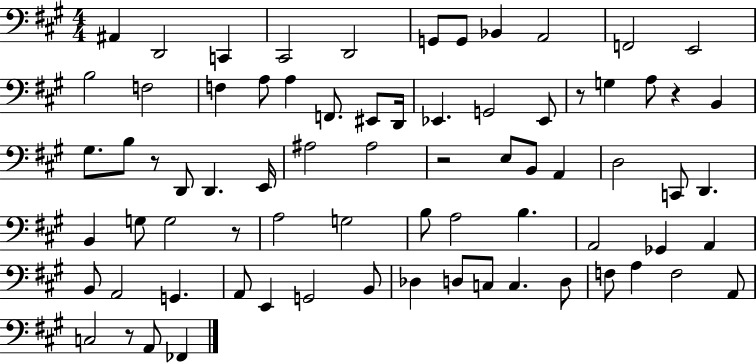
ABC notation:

X:1
T:
M:4/4
L:1/8
K:A clef=bass
^A,,2 D,,4 =C,,2 | C,,4 D,,4 | =G,, =G,, _B,,2 A,,4 | =F,,4 E,,4 |
B,4 =F,4 | =F,2 A, A,2 =F,,3/2 ^E,, D,,/2 | _E,,3 =G,,4 _E,, | z =G,2 A, z2 B,,2 |
G,3/2 B, z D,, D,,3 E,,/2 | ^A,4 ^A,4 | z4 E, B,, A,,2 | D,4 =C,, D,,3 |
B,,2 =G, =G,4 z | A,4 =G,4 | B, A,4 B,3 | A,,4 _G,,2 A,,2 |
B,, A,,4 =G,,3 | A,, E,,2 =G,,4 B,, | _D,2 =D, =C, =C,3 =D, | =F, A,2 =F,4 A,, |
=C,4 z A,, _F,,2 |]